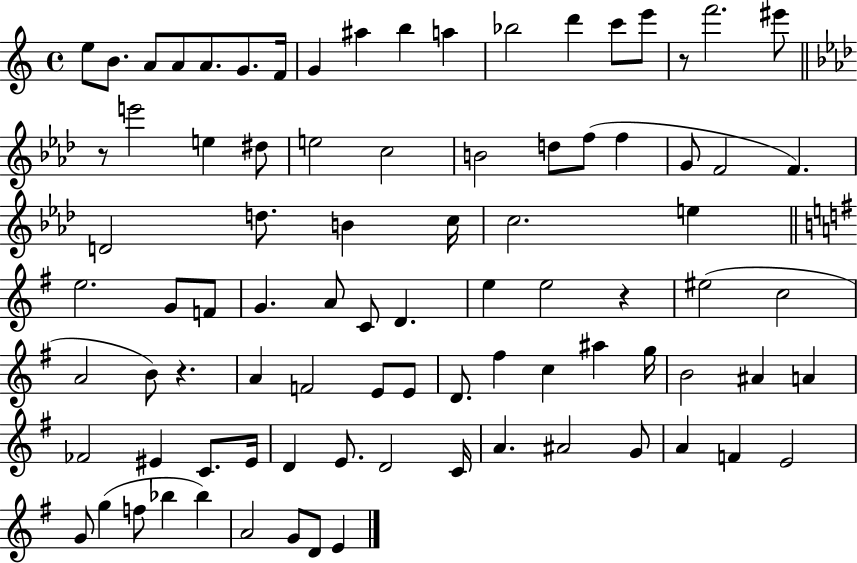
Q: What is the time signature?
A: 4/4